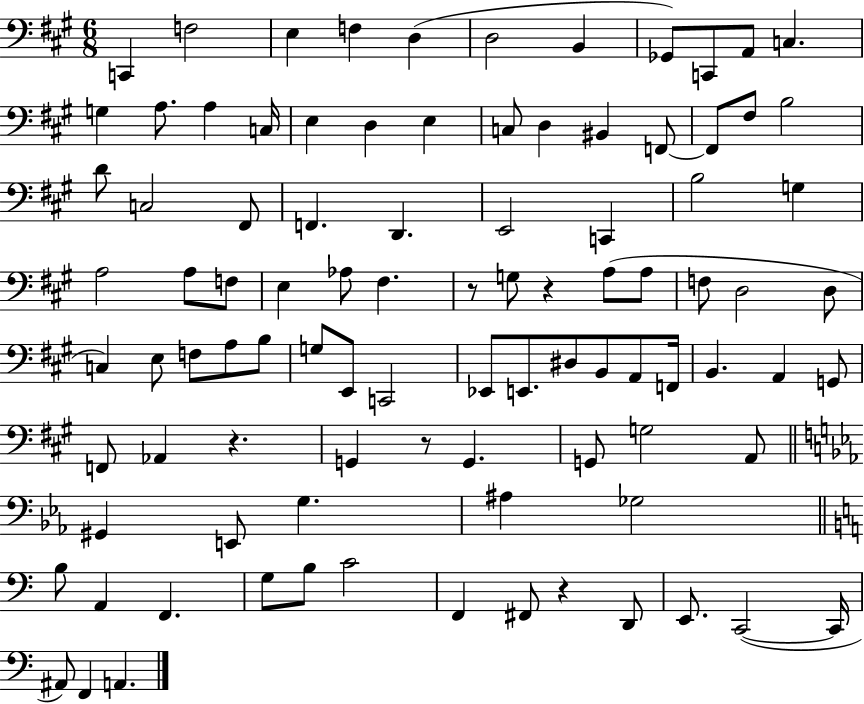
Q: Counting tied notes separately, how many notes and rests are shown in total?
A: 95